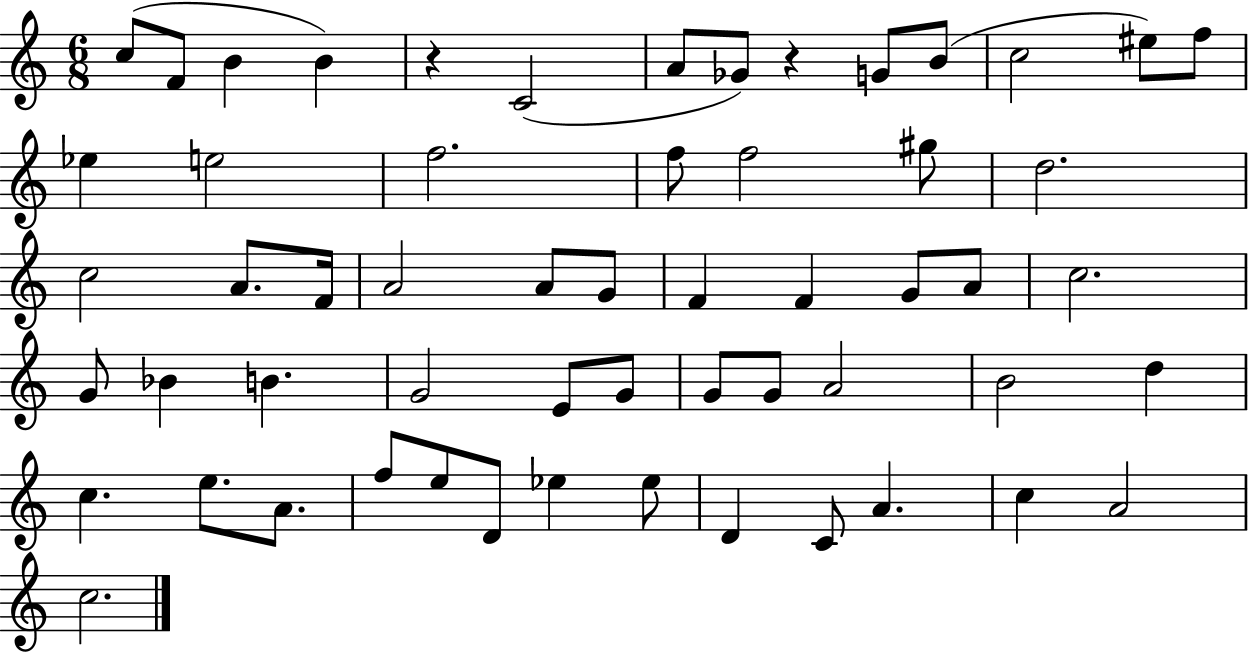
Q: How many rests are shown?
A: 2